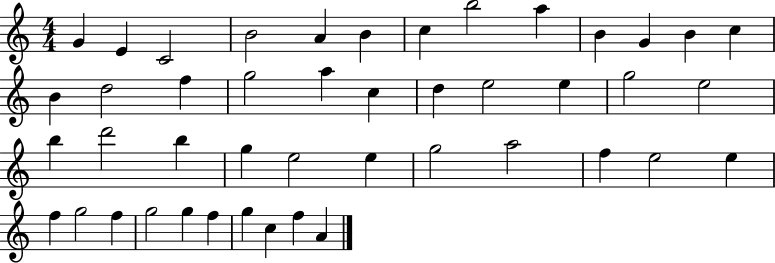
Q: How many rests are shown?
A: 0